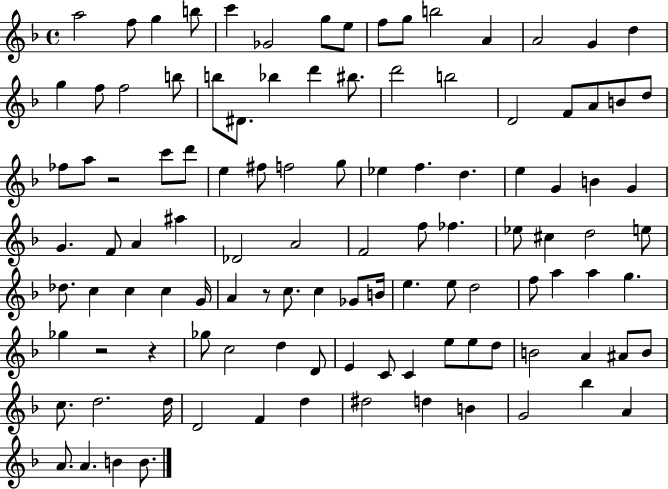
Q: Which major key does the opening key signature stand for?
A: F major